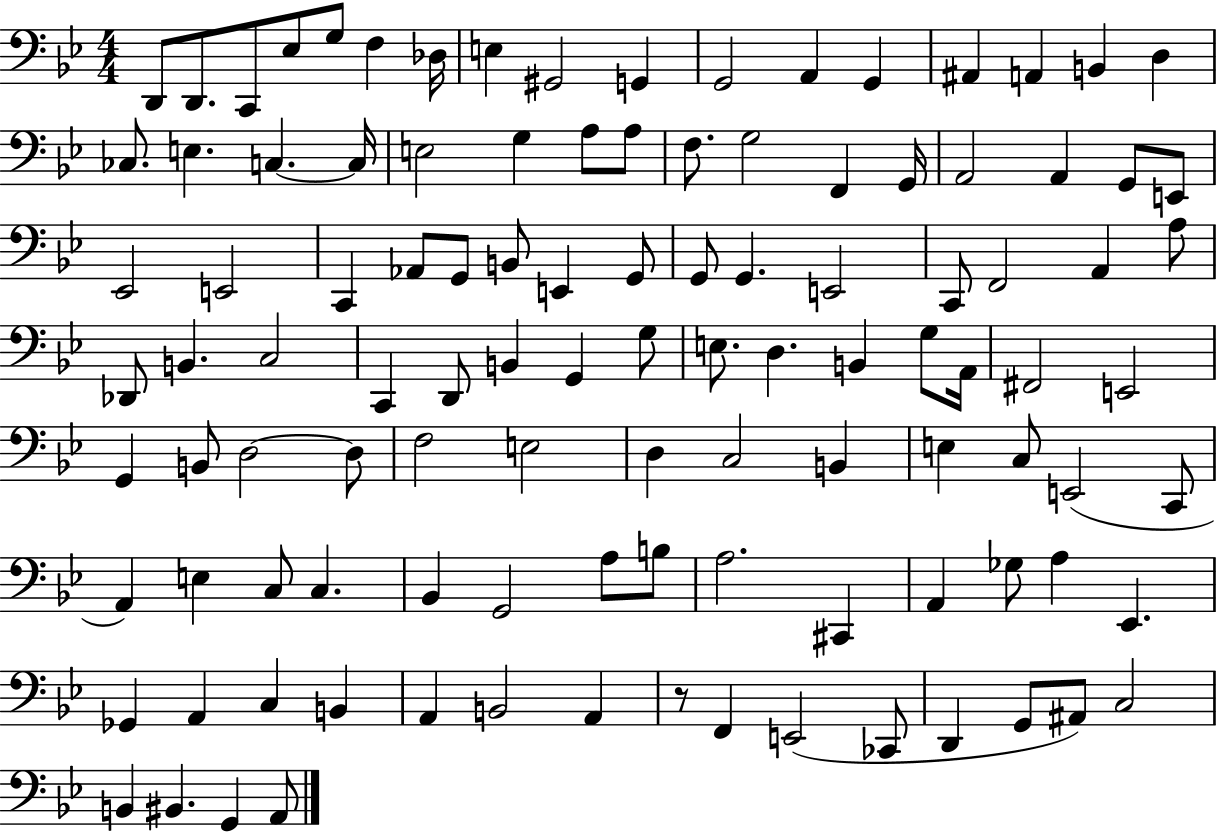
{
  \clef bass
  \numericTimeSignature
  \time 4/4
  \key bes \major
  d,8 d,8. c,8 ees8 g8 f4 des16 | e4 gis,2 g,4 | g,2 a,4 g,4 | ais,4 a,4 b,4 d4 | \break ces8. e4. c4.~ c16 | e2 g4 a8 a8 | f8. g2 f,4 g,16 | a,2 a,4 g,8 e,8 | \break ees,2 e,2 | c,4 aes,8 g,8 b,8 e,4 g,8 | g,8 g,4. e,2 | c,8 f,2 a,4 a8 | \break des,8 b,4. c2 | c,4 d,8 b,4 g,4 g8 | e8. d4. b,4 g8 a,16 | fis,2 e,2 | \break g,4 b,8 d2~ d8 | f2 e2 | d4 c2 b,4 | e4 c8 e,2( c,8 | \break a,4) e4 c8 c4. | bes,4 g,2 a8 b8 | a2. cis,4 | a,4 ges8 a4 ees,4. | \break ges,4 a,4 c4 b,4 | a,4 b,2 a,4 | r8 f,4 e,2( ces,8 | d,4 g,8 ais,8) c2 | \break b,4 bis,4. g,4 a,8 | \bar "|."
}